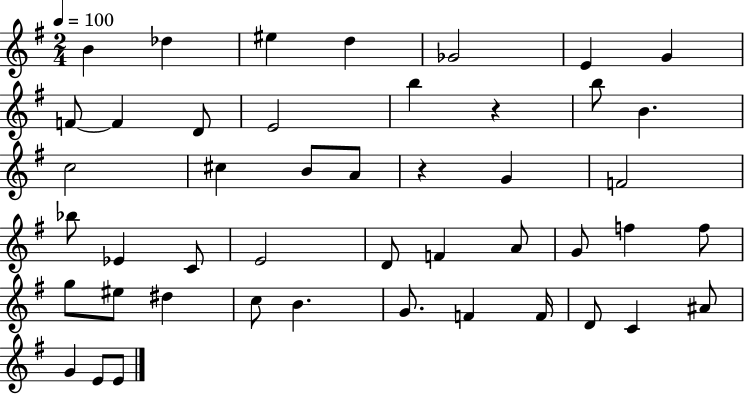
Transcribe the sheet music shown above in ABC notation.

X:1
T:
M:2/4
L:1/8
Q:1/4=100
K:G
B2 _d2 | ^e2 d2 | _G4 | E2 G2 |
=F- =F2 D | E4 | b2 z2 | b B3 |
c4 | ^c2 B A | z2 G2 | =F4 |
_b _E2 C | E4 | D =F2 A | G =f2 =f |
g ^e ^d2 | c B3 | G3/2 =F2 =F/2 | D C2 ^A |
G2 E E |]